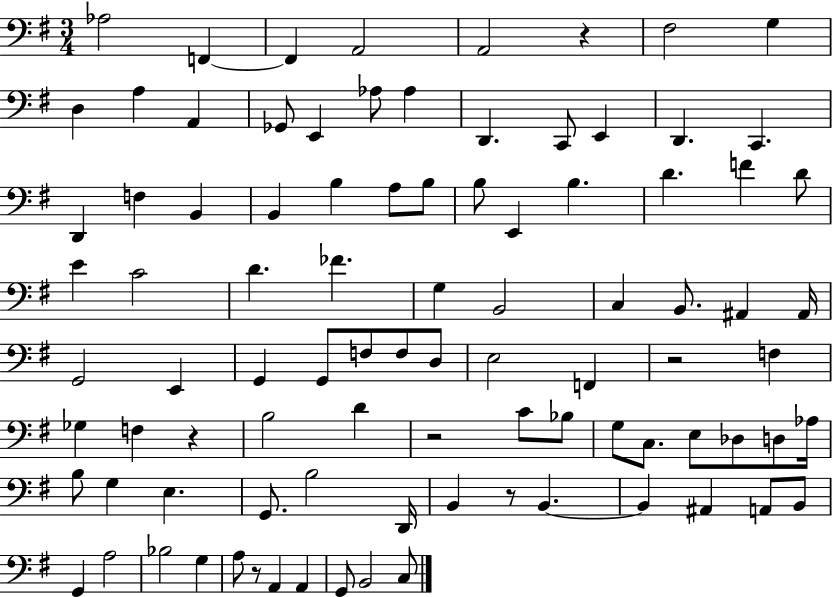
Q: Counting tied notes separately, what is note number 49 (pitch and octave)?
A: D3